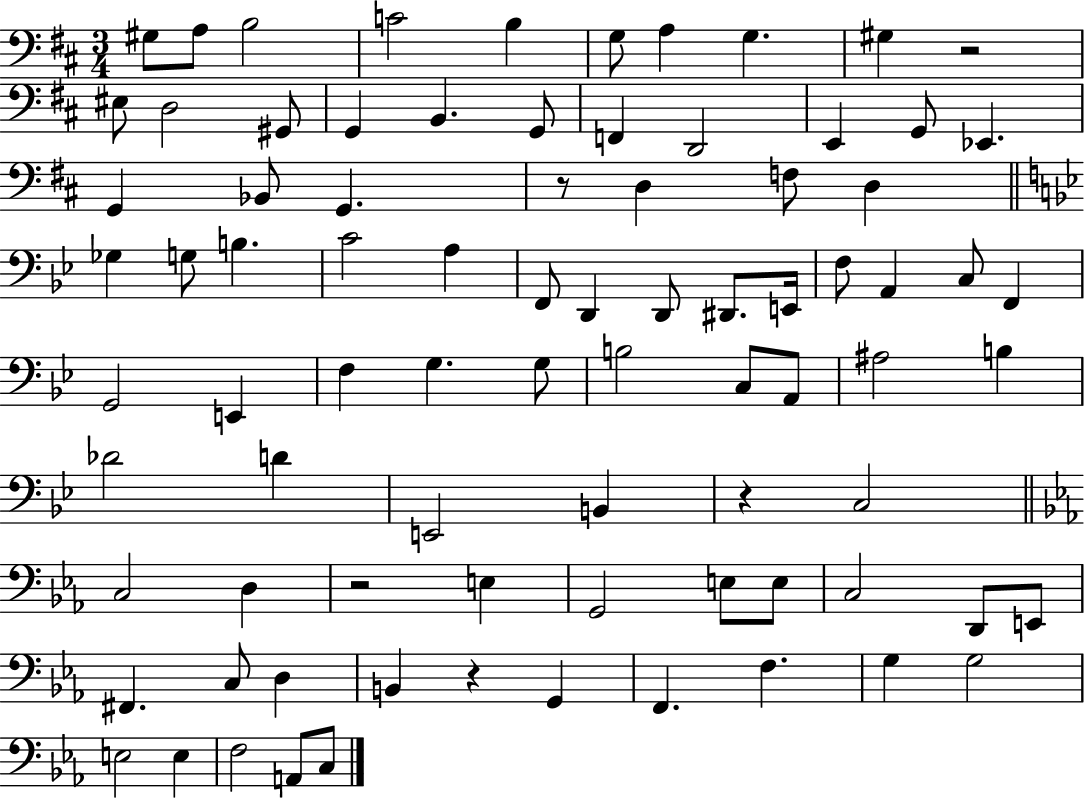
G#3/e A3/e B3/h C4/h B3/q G3/e A3/q G3/q. G#3/q R/h E#3/e D3/h G#2/e G2/q B2/q. G2/e F2/q D2/h E2/q G2/e Eb2/q. G2/q Bb2/e G2/q. R/e D3/q F3/e D3/q Gb3/q G3/e B3/q. C4/h A3/q F2/e D2/q D2/e D#2/e. E2/s F3/e A2/q C3/e F2/q G2/h E2/q F3/q G3/q. G3/e B3/h C3/e A2/e A#3/h B3/q Db4/h D4/q E2/h B2/q R/q C3/h C3/h D3/q R/h E3/q G2/h E3/e E3/e C3/h D2/e E2/e F#2/q. C3/e D3/q B2/q R/q G2/q F2/q. F3/q. G3/q G3/h E3/h E3/q F3/h A2/e C3/e